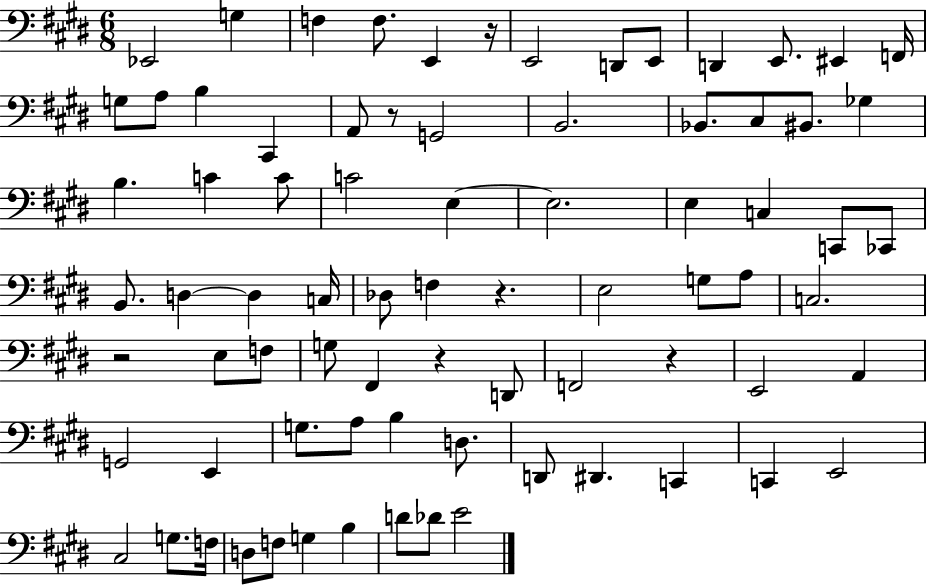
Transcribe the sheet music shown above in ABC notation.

X:1
T:
M:6/8
L:1/8
K:E clef=bass
_E,,4 =G,2 | =F,2 =F,3/2 E,,2 z/2 | E,,4 =D,, E,, | =D,,2 E,,3/2 ^E,,2 =F,,/2 |
=G, A, B,2 C,,2 | A,, z =G,,4 | B,,6 | _B,,3/2 C, ^B,,3/2 _G,2 |
B,3 =C2 =C | =C4 E,2- | E,6 | E,2 =C,2 =C,, _C,, |
B,,3/2 =D,2- =D,2 =C,/2 | _D, =F,2 z3 | E,4 =G, A, | =C,6 |
z4 E, =F, | =G, F,,2 z2 =D,, | =F,,4 z2 | E,,4 A,,2 |
=G,,4 E,,2 | =G,3/2 A, B,2 =D,3/2 | =D,, ^D,,3 =C,,2 | =C,,2 E,,4 |
C,4 =G,3/2 =F,/2 | =D, =F, =G,2 B,2 | =D _D E4 |]